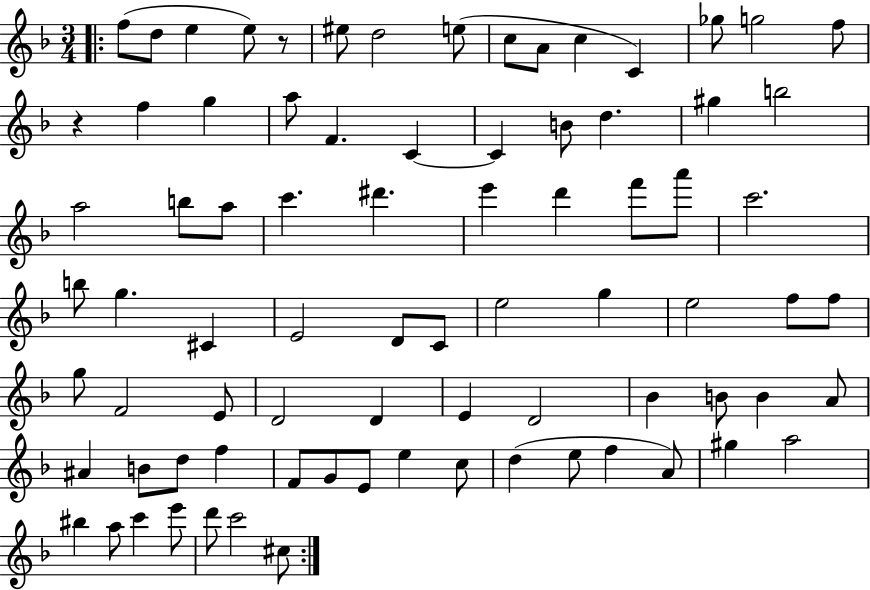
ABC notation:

X:1
T:
M:3/4
L:1/8
K:F
|: (f d e2 e) z | ^e d4 (=e | c A c2 C2) | _g =g4 f |
z2 f2 g2 | a F3 C2- | C2 =B d3 | ^g2 =b4 |
a4 =b a | c'3 ^d'3 | e'2 d'2 f' a' | c'6 |
=b g3 ^C2 | E4 D C | e4 g2 | e4 f f |
g F4 E | D4 D2 | E2 D4 | B2 =B =B2 A |
^A2 =B d f2 | F G E e2 c | (d2 e f2 A) | ^g2 a4 |
^b2 a c'2 e' | d' c'4 ^c :|